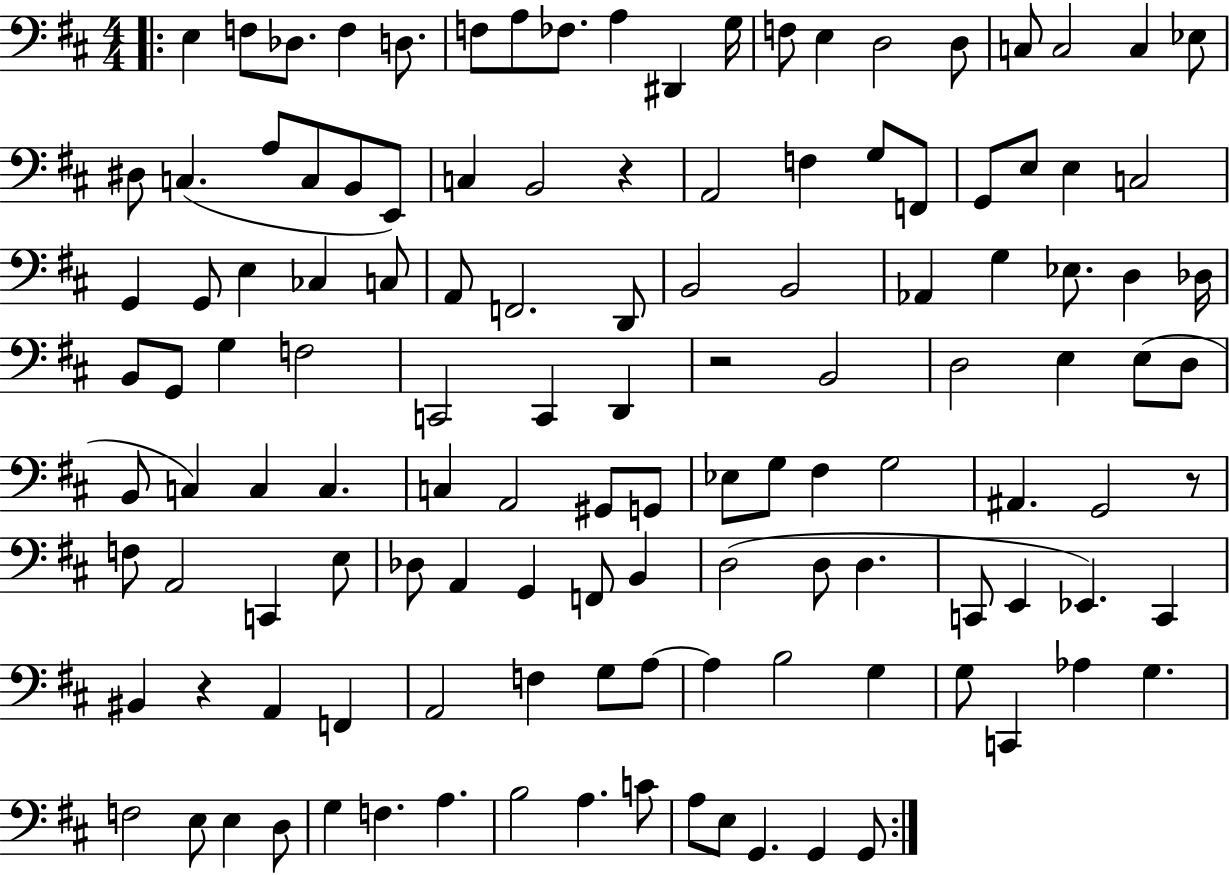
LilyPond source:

{
  \clef bass
  \numericTimeSignature
  \time 4/4
  \key d \major
  \repeat volta 2 { \bar ".|:" e4 f8 des8. f4 d8. | f8 a8 fes8. a4 dis,4 g16 | f8 e4 d2 d8 | c8 c2 c4 ees8 | \break dis8 c4.( a8 c8 b,8 e,8) | c4 b,2 r4 | a,2 f4 g8 f,8 | g,8 e8 e4 c2 | \break g,4 g,8 e4 ces4 c8 | a,8 f,2. d,8 | b,2 b,2 | aes,4 g4 ees8. d4 des16 | \break b,8 g,8 g4 f2 | c,2 c,4 d,4 | r2 b,2 | d2 e4 e8( d8 | \break b,8 c4) c4 c4. | c4 a,2 gis,8 g,8 | ees8 g8 fis4 g2 | ais,4. g,2 r8 | \break f8 a,2 c,4 e8 | des8 a,4 g,4 f,8 b,4 | d2( d8 d4. | c,8 e,4 ees,4.) c,4 | \break bis,4 r4 a,4 f,4 | a,2 f4 g8 a8~ | a4 b2 g4 | g8 c,4 aes4 g4. | \break f2 e8 e4 d8 | g4 f4. a4. | b2 a4. c'8 | a8 e8 g,4. g,4 g,8 | \break }
}